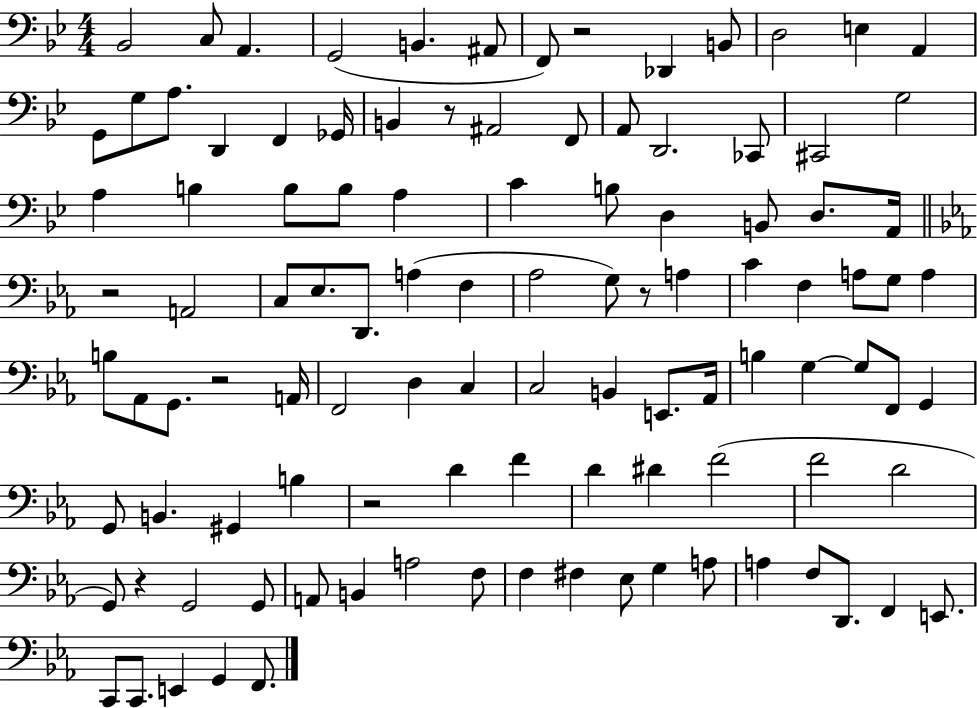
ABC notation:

X:1
T:
M:4/4
L:1/8
K:Bb clef=bass
B,,4 C, A,,3 | (G,,4 =B,,3 ^A,, | F,,) z4 _D,,2 =B,, | D,4 =E,2 A,,2 |
G,, G, A,3/2 D,,2 F,,2 _G,,/2 | =B,,2 z ^A,,4 F,, | A,, D,,6 _C,, | ^C,,4 G,4 |
A,2 =B,2 =B, =B, A,2 | C2 =B, D,2 =B,, D,3/2 A,,/2 ||
K:Eb clef=bass
z4 =A,,4 | C, E,3/2 D,,3/2 (=A,2 F,2 | A,4 G,) z =A,2 | C2 F,2 =A, G, =A,2 |
=B, A,, G,,3/2 z4 =A,,/2 | F,,4 D,2 C,2 | C,4 =B,,2 =E,,3/2 A,,/2 | =B,2 G,2- G, F,, G,,2 |
G,, =B,,3 ^G,,2 =B,2 | z4 D2 F2 | D2 ^D2 (F4 | F4 D4 |
G,,) z2 G,,4 G,, | =A,, =B,,2 =A,4 F, | F,2 ^F,2 E, G,2 =A, | =A,2 F, D,,3/2 F,,2 =E,,3/2 |
C,, C,,3/2 =E,,2 G,,2 F,,3/2 |]